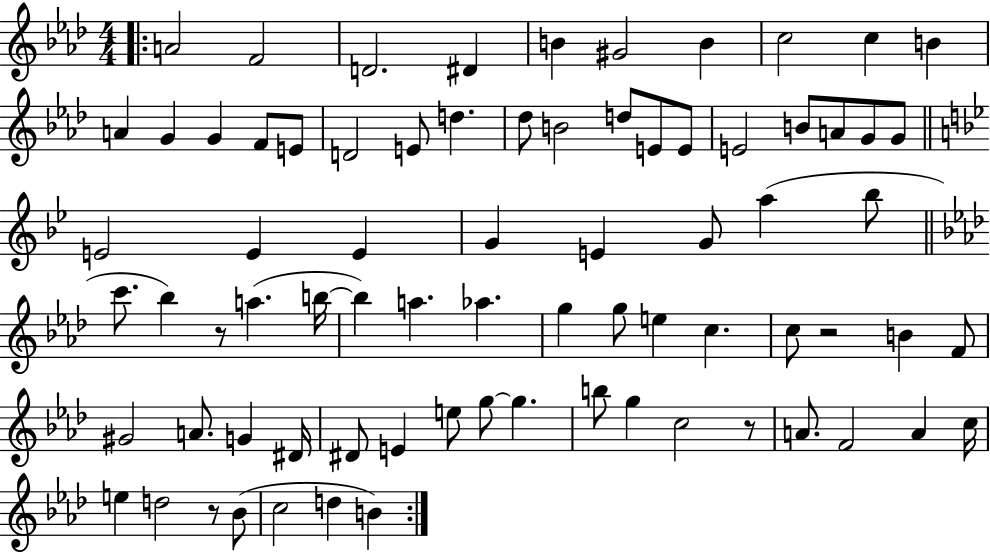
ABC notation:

X:1
T:
M:4/4
L:1/8
K:Ab
|: =A4 F4 | =D6 ^D2 | =B2 ^G4 =B2 | c4 c2 =B2 |
=A2 G2 G2 F =E | =D4 =E =d3 | d =B4 =d =E =E | =E4 =B =A G G ||
K:Bb
=E4 =E2 =E2 | G2 =E2 G (a2 b ||
K:Fm
c'3/2 b2) z (=a3 =b/2- | =b2) =a3 _a3 | g2 g =e2 c3 | c z4 =B2 F |
^G4 =A3/2 =G2 ^D/2 | ^D =E2 =e g- g3 | =b g2 c4 z | =A3/2 F4 =A2 c/2 |
=e2 =d4 z (B | c4 =d2 =B2) :|